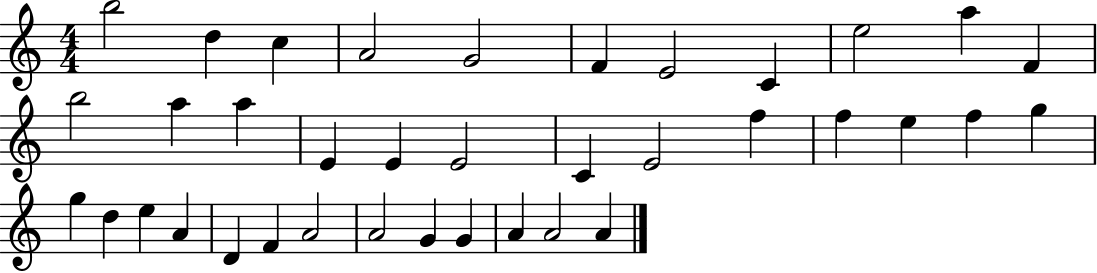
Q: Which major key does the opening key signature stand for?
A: C major